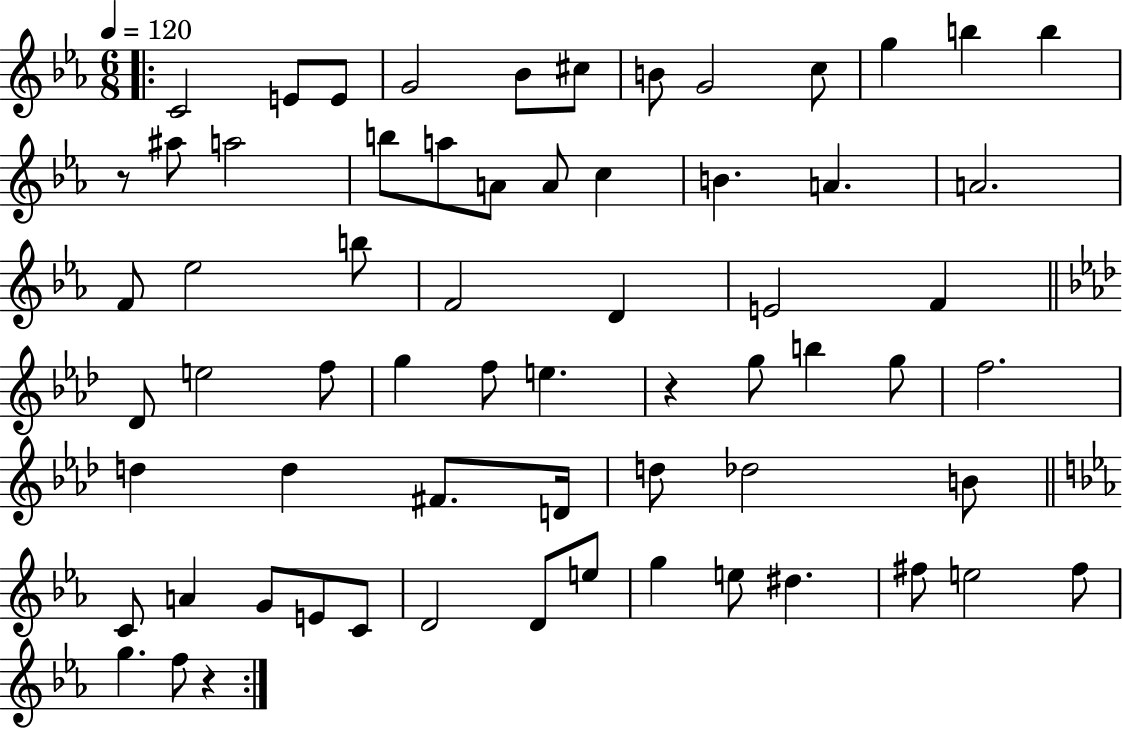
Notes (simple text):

C4/h E4/e E4/e G4/h Bb4/e C#5/e B4/e G4/h C5/e G5/q B5/q B5/q R/e A#5/e A5/h B5/e A5/e A4/e A4/e C5/q B4/q. A4/q. A4/h. F4/e Eb5/h B5/e F4/h D4/q E4/h F4/q Db4/e E5/h F5/e G5/q F5/e E5/q. R/q G5/e B5/q G5/e F5/h. D5/q D5/q F#4/e. D4/s D5/e Db5/h B4/e C4/e A4/q G4/e E4/e C4/e D4/h D4/e E5/e G5/q E5/e D#5/q. F#5/e E5/h F#5/e G5/q. F5/e R/q